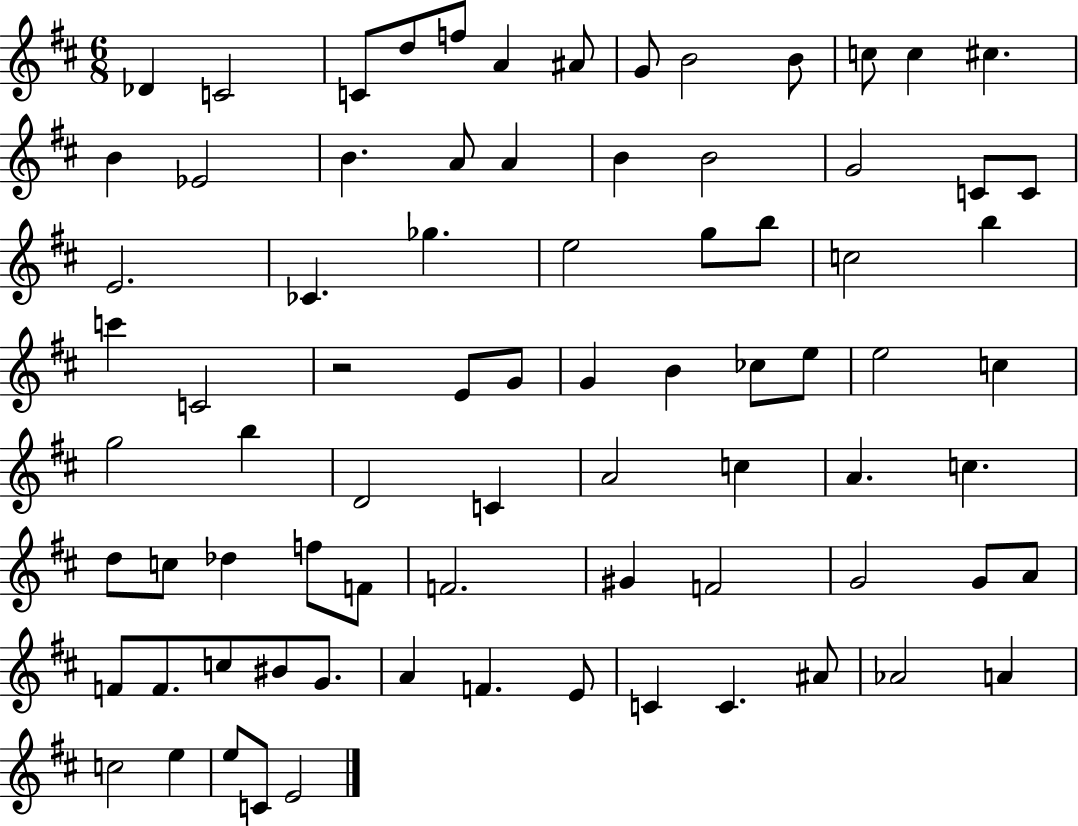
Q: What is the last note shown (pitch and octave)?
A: E4